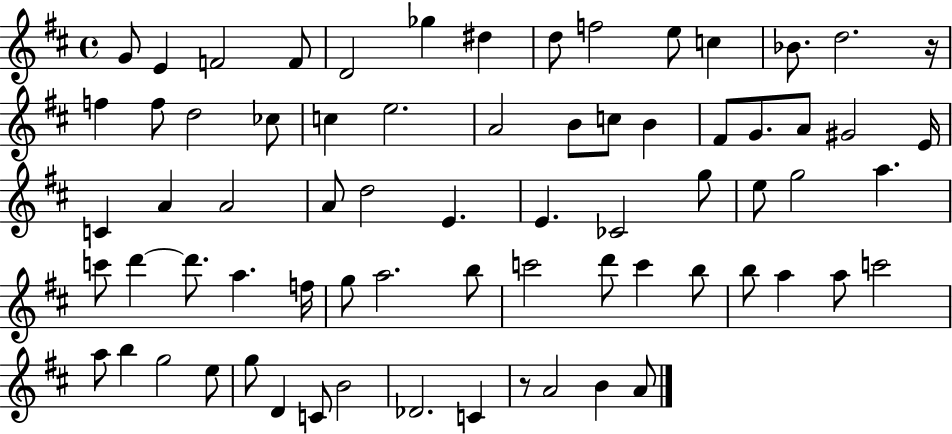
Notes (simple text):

G4/e E4/q F4/h F4/e D4/h Gb5/q D#5/q D5/e F5/h E5/e C5/q Bb4/e. D5/h. R/s F5/q F5/e D5/h Cb5/e C5/q E5/h. A4/h B4/e C5/e B4/q F#4/e G4/e. A4/e G#4/h E4/s C4/q A4/q A4/h A4/e D5/h E4/q. E4/q. Cb4/h G5/e E5/e G5/h A5/q. C6/e D6/q D6/e. A5/q. F5/s G5/e A5/h. B5/e C6/h D6/e C6/q B5/e B5/e A5/q A5/e C6/h A5/e B5/q G5/h E5/e G5/e D4/q C4/e B4/h Db4/h. C4/q R/e A4/h B4/q A4/e